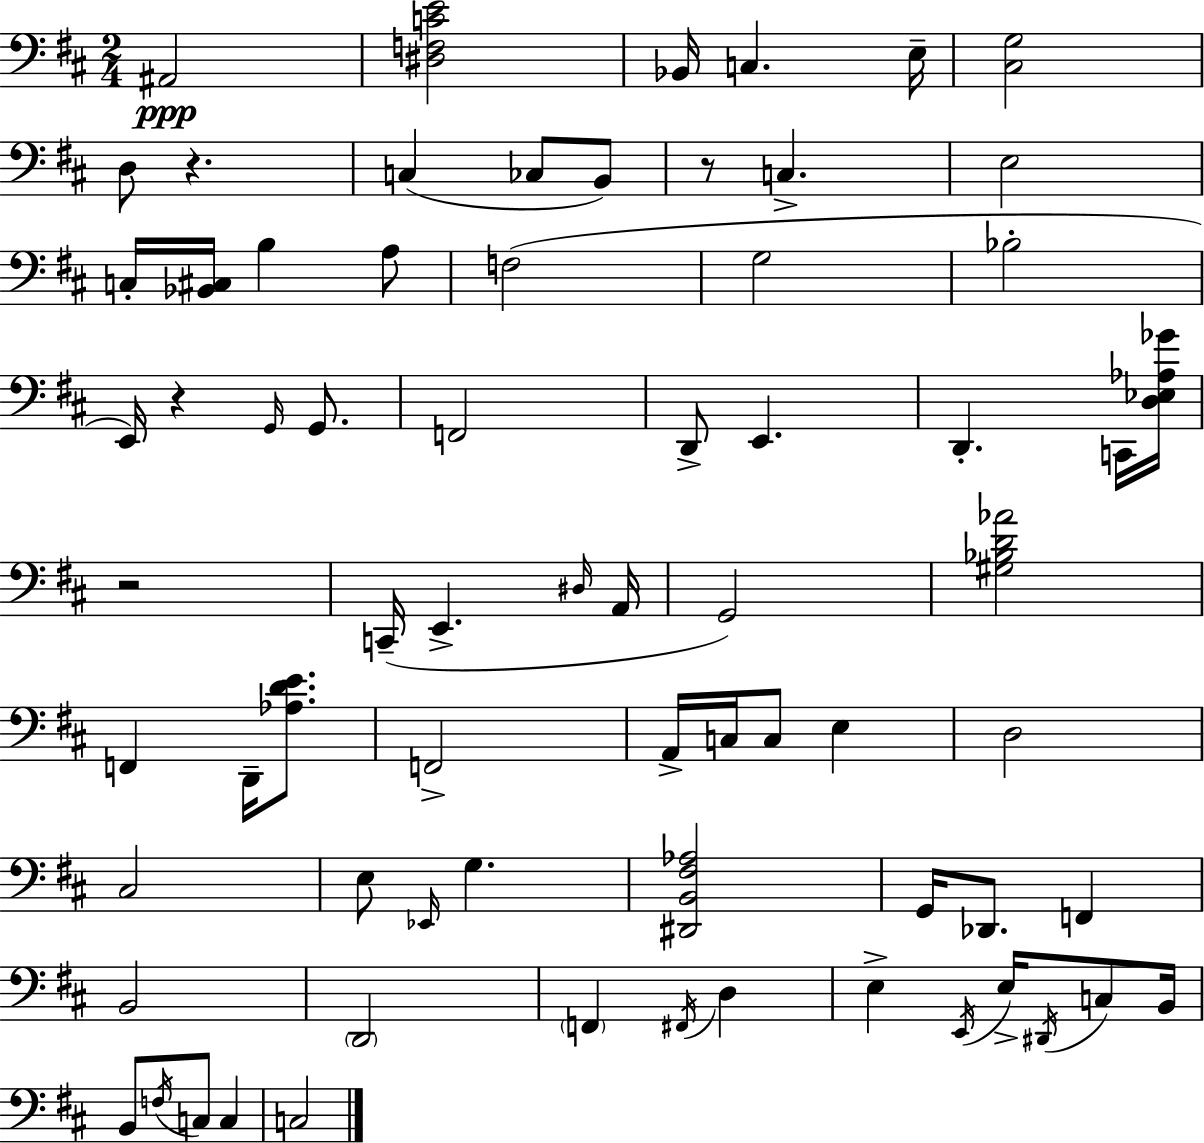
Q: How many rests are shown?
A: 4